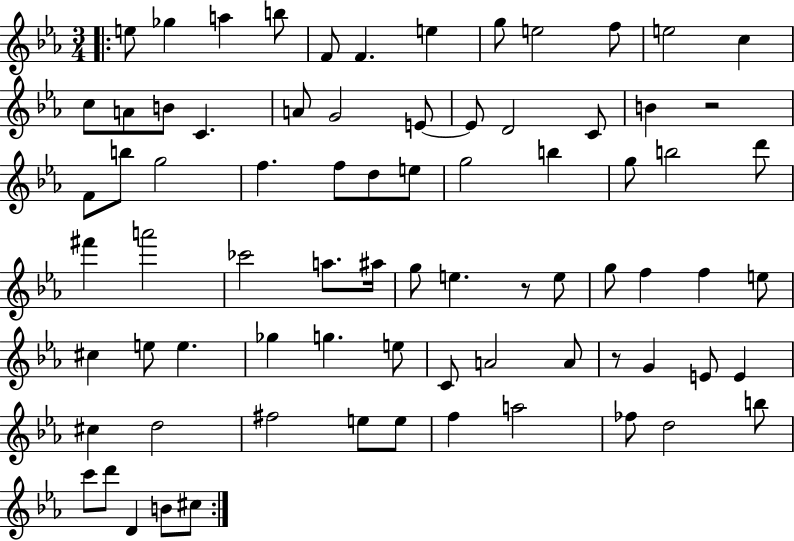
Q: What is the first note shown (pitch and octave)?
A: E5